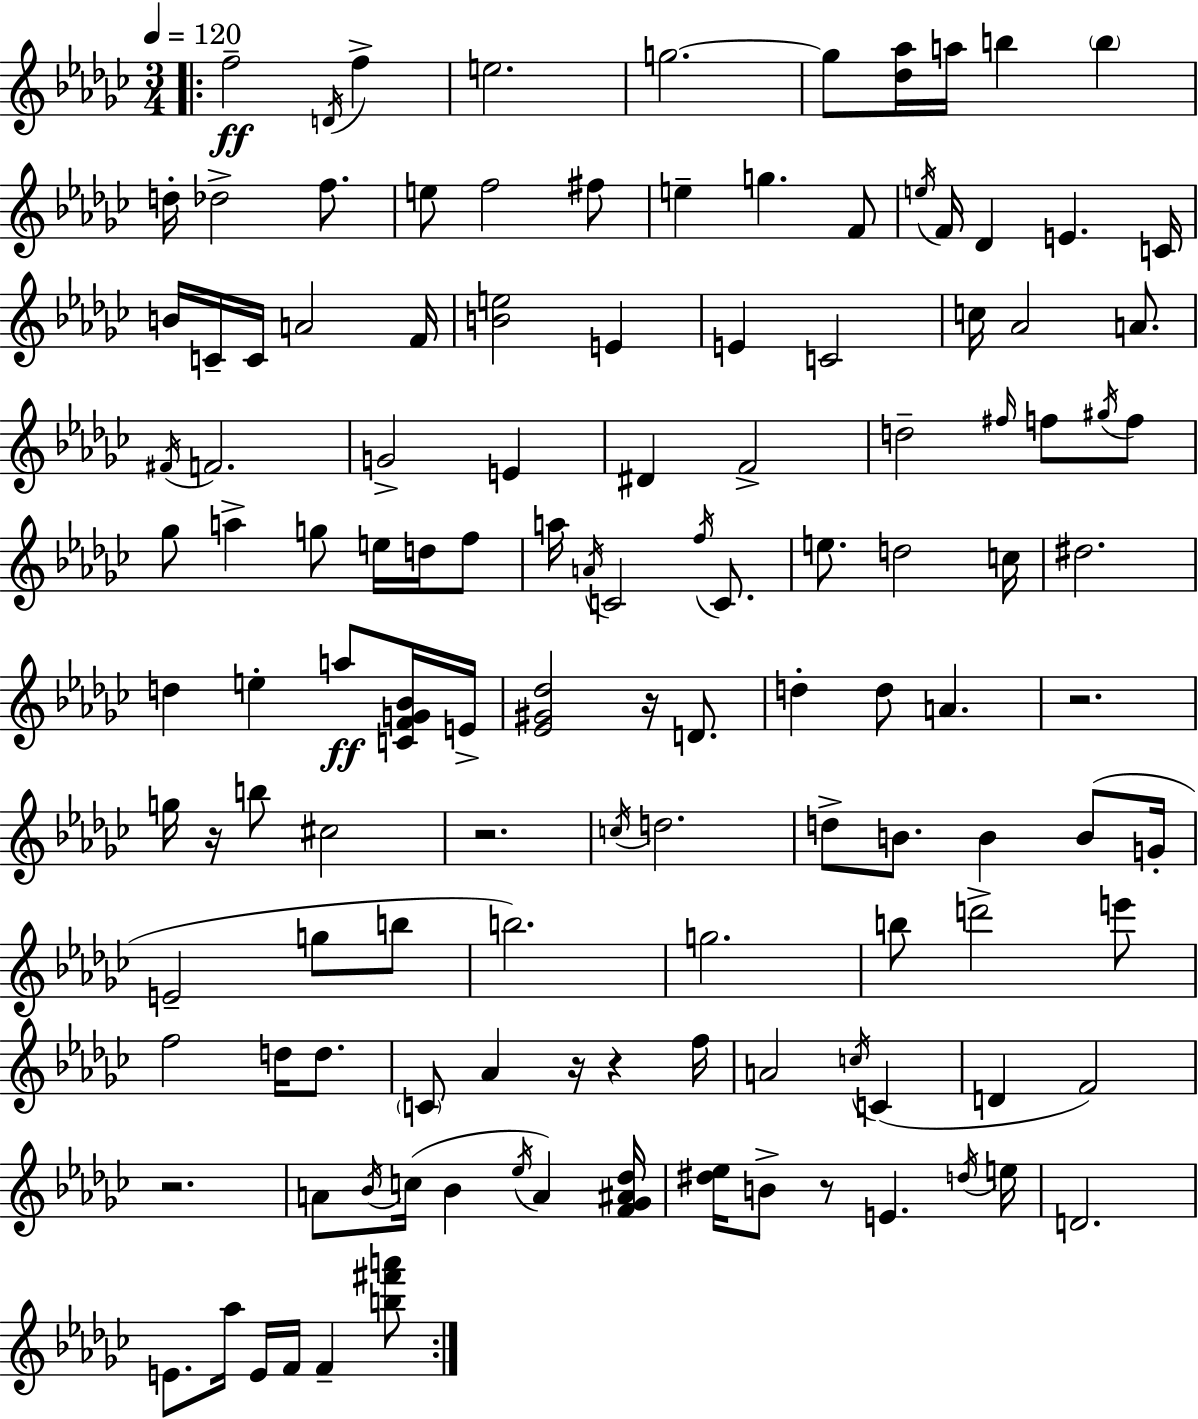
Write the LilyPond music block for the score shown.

{
  \clef treble
  \numericTimeSignature
  \time 3/4
  \key ees \minor
  \tempo 4 = 120
  \repeat volta 2 { \bar ".|:" f''2--\ff \acciaccatura { d'16 } f''4-> | e''2. | g''2.~ | g''8 <des'' aes''>16 a''16 b''4 \parenthesize b''4 | \break d''16-. des''2-> f''8. | e''8 f''2 fis''8 | e''4-- g''4. f'8 | \acciaccatura { e''16 } f'16 des'4 e'4. c'16 | \break b'16 c'16-- c'16 a'2 f'16 | <b' e''>2 e'4 | e'4 c'2 | c''16 aes'2 a'8. | \break \acciaccatura { fis'16 } f'2. | g'2-> e'4 | dis'4 f'2-> | d''2-- \grace { fis''16 } f''8 \acciaccatura { gis''16 } f''8 | \break ges''8 a''4-> g''8 e''16 d''16 f''8 | a''16 \acciaccatura { a'16 } c'2 \acciaccatura { f''16 } c'8. | e''8. d''2 c''16 | dis''2. | \break d''4 e''4-. a''8\ff <c' f' g' bes'>16 e'16-> | <ees' gis' des''>2 r16 d'8. | d''4-. d''8 a'4. | r2. | \break g''16 r16 b''8 cis''2 | r2. | \acciaccatura { c''16 } d''2. | d''8-> b'8. b'4 b'8( g'16-. | \break e'2-- g''8 b''8 | b''2.) | g''2. | b''8 d'''2-> e'''8 | \break f''2 d''16 d''8. | \parenthesize c'8 aes'4 r16 r4 f''16 | a'2 \acciaccatura { c''16 }( c'4 | d'4 f'2) | \break r2. | a'8 \acciaccatura { bes'16 } c''16( bes'4 \acciaccatura { ees''16 } a'4) <f' ges' ais' des''>16 | <dis'' ees''>16 b'8-> r8 e'4. \acciaccatura { d''16 } e''16 | d'2. | \break e'8. aes''16 e'16 f'16 f'4-- <b'' fis''' a'''>8 | }
}